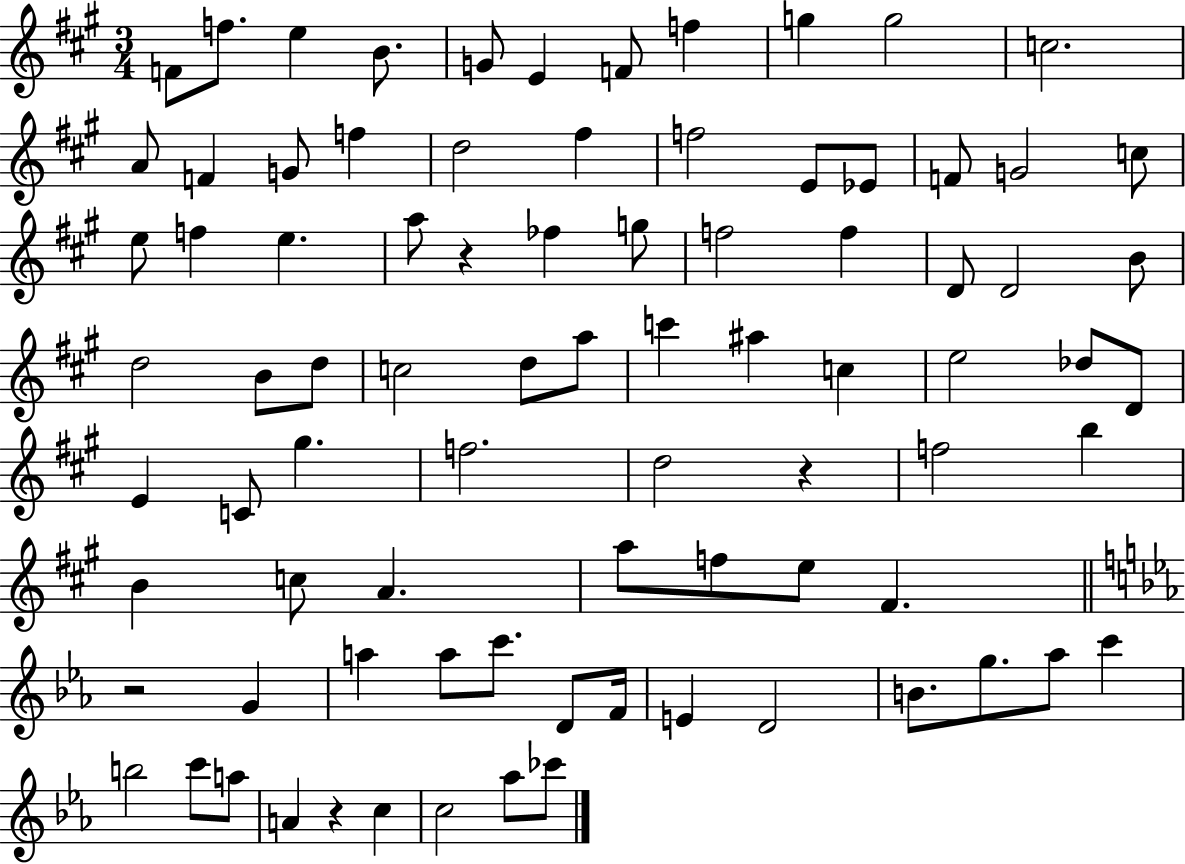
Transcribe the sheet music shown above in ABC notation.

X:1
T:
M:3/4
L:1/8
K:A
=F =f3/2 e2 B3/2 | =G E2 =F =f2 | =g2 =g4 | =c6 |
A =F2 =G =f2 | d4 f2 | =f4 E _E | =F =G4 =c |
e =f2 e3 | a z2 _f2 =g | =f4 =f2 | D D4 B |
d4 B d | =c4 d a | =c'2 ^a2 =c2 | e4 _d =D |
E2 =C g3 | =f6 | d4 z2 | =f4 b2 |
B2 =c A3 | a =f e ^F3 ||
K:Eb
z4 G2 | =a2 =a c'3/2 D F/2 | =E2 D4 | =B3/2 g3/2 a c'2 |
=b4 c' =a | =A2 z2 c2 | c4 a _c' |]